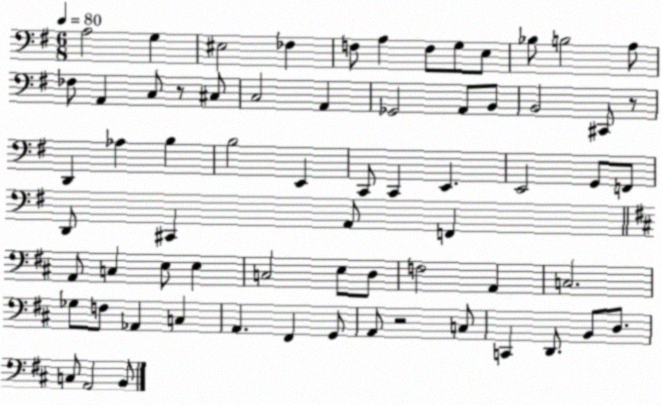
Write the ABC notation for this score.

X:1
T:
M:6/8
L:1/8
Q:1/4=80
K:G clef=bass
A,4 G,2 | ^E,4 _F,2 | =F, A,2 =F, G, E, | _B, =B,4 A, |
_F, A,,2 C, z ^C, | C,4 A,,2 | _G,,4 A,, B,, | B,,4 ^C,, z |
D,,2 _A,2 B,2 | B,4 E,,2 | C,, C,,2 E,,3 | E,,4 G,, =F,, |
D,, ^C,,2 A,, =F,,2 ||
K:D clef=bass
A,, =C,2 E, E,2 | =C,4 E, D, | =F,4 A,,2 | =C,6 |
_G, =F, _A,,2 =C,2 | A,,3 F,,2 G,, | A,, z4 =C, | =C,,2 D,,3/2 B,, D,3/2 |
=C, A,,4 B,, |]